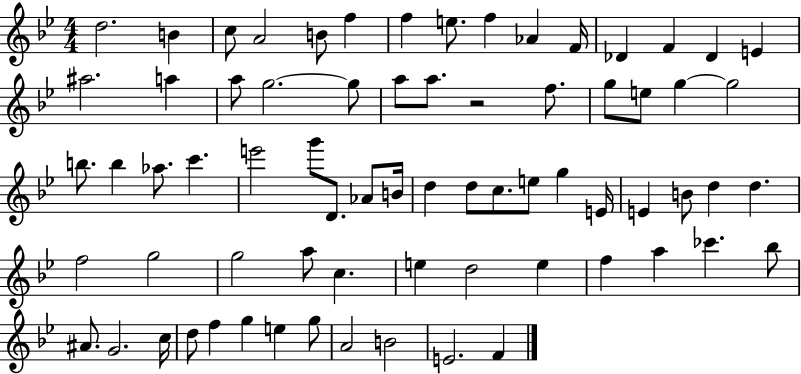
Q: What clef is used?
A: treble